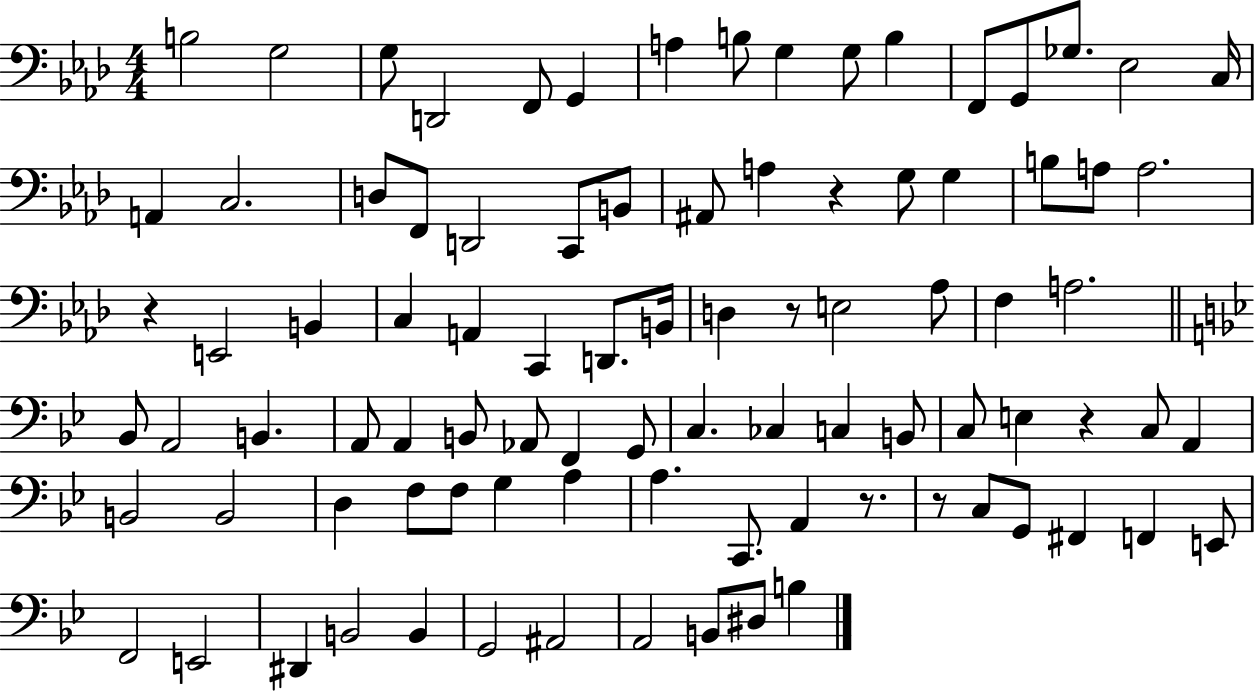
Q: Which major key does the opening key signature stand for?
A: Ab major